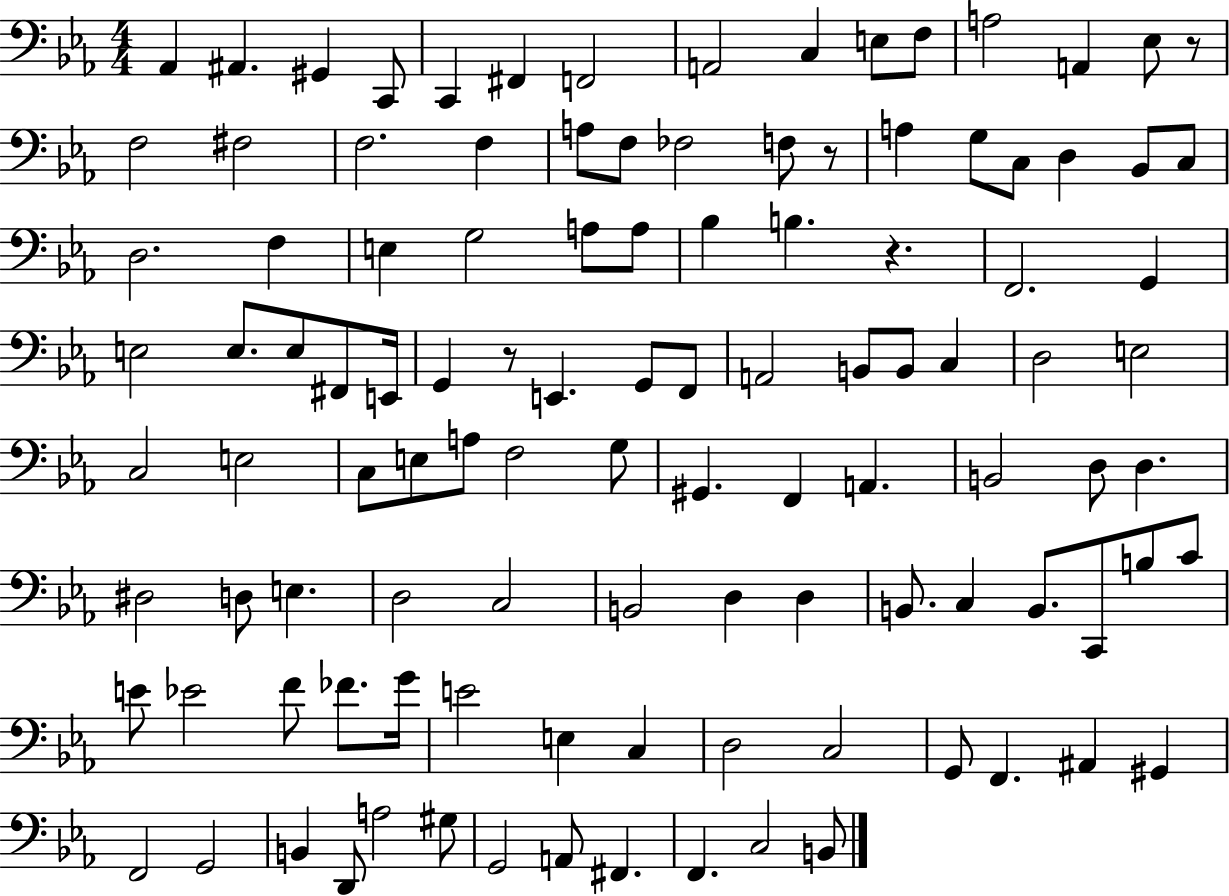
{
  \clef bass
  \numericTimeSignature
  \time 4/4
  \key ees \major
  aes,4 ais,4. gis,4 c,8 | c,4 fis,4 f,2 | a,2 c4 e8 f8 | a2 a,4 ees8 r8 | \break f2 fis2 | f2. f4 | a8 f8 fes2 f8 r8 | a4 g8 c8 d4 bes,8 c8 | \break d2. f4 | e4 g2 a8 a8 | bes4 b4. r4. | f,2. g,4 | \break e2 e8. e8 fis,8 e,16 | g,4 r8 e,4. g,8 f,8 | a,2 b,8 b,8 c4 | d2 e2 | \break c2 e2 | c8 e8 a8 f2 g8 | gis,4. f,4 a,4. | b,2 d8 d4. | \break dis2 d8 e4. | d2 c2 | b,2 d4 d4 | b,8. c4 b,8. c,8 b8 c'8 | \break e'8 ees'2 f'8 fes'8. g'16 | e'2 e4 c4 | d2 c2 | g,8 f,4. ais,4 gis,4 | \break f,2 g,2 | b,4 d,8 a2 gis8 | g,2 a,8 fis,4. | f,4. c2 b,8 | \break \bar "|."
}